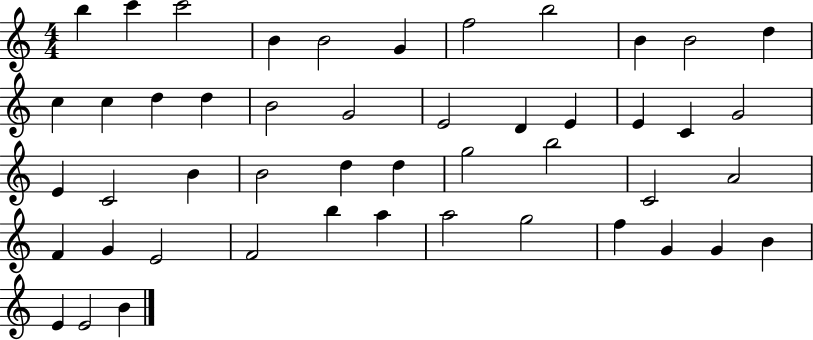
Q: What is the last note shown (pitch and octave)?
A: B4